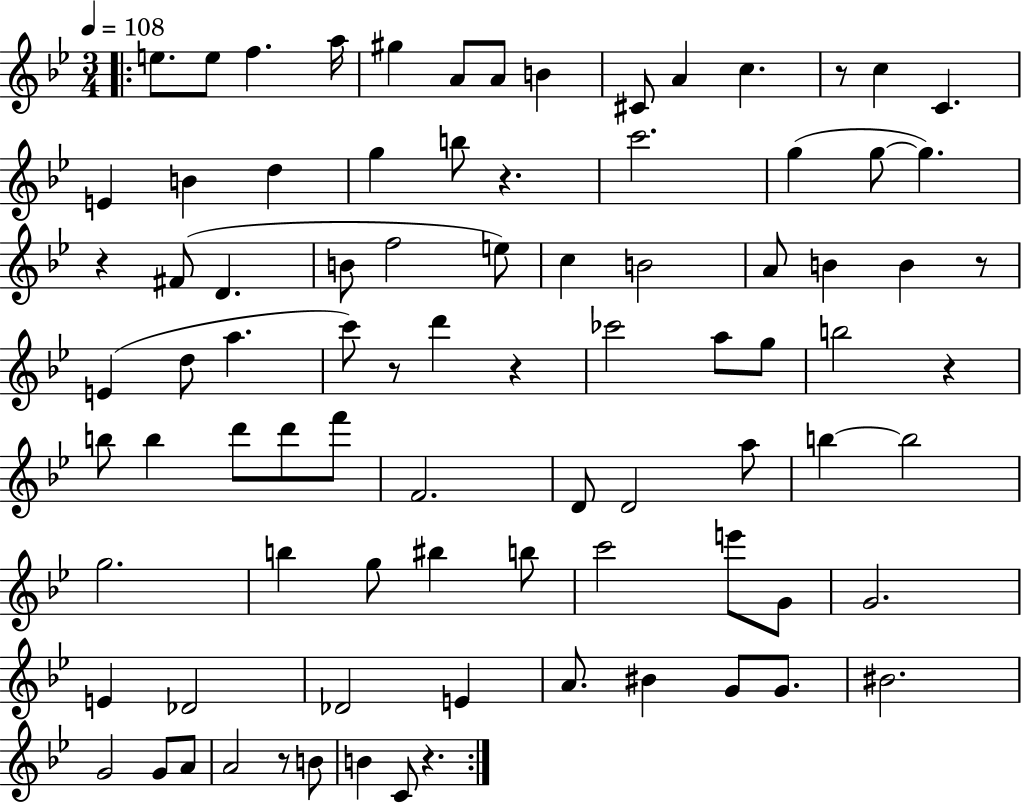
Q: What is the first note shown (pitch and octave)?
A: E5